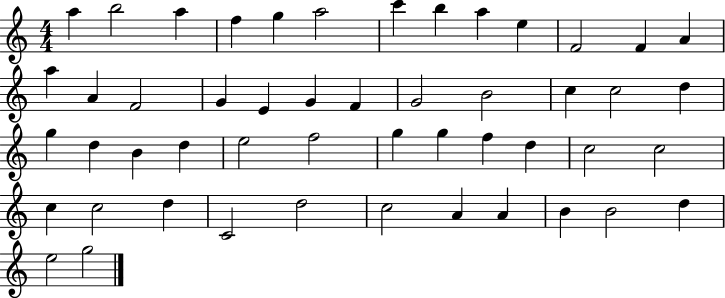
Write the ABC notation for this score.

X:1
T:
M:4/4
L:1/8
K:C
a2 b4 a2 | f2 g2 a4 | c'2 b2 a2 e2 | F4 F2 A2 |
a2 A2 F4 | G2 E2 G2 F2 | G4 B4 | c2 c4 d2 |
g2 d2 B2 d2 | e4 f4 | g2 g2 f2 d2 | c4 c4 |
c2 c4 d2 | C4 d4 | c4 A2 A2 | B2 B4 d2 |
e4 g4 |]